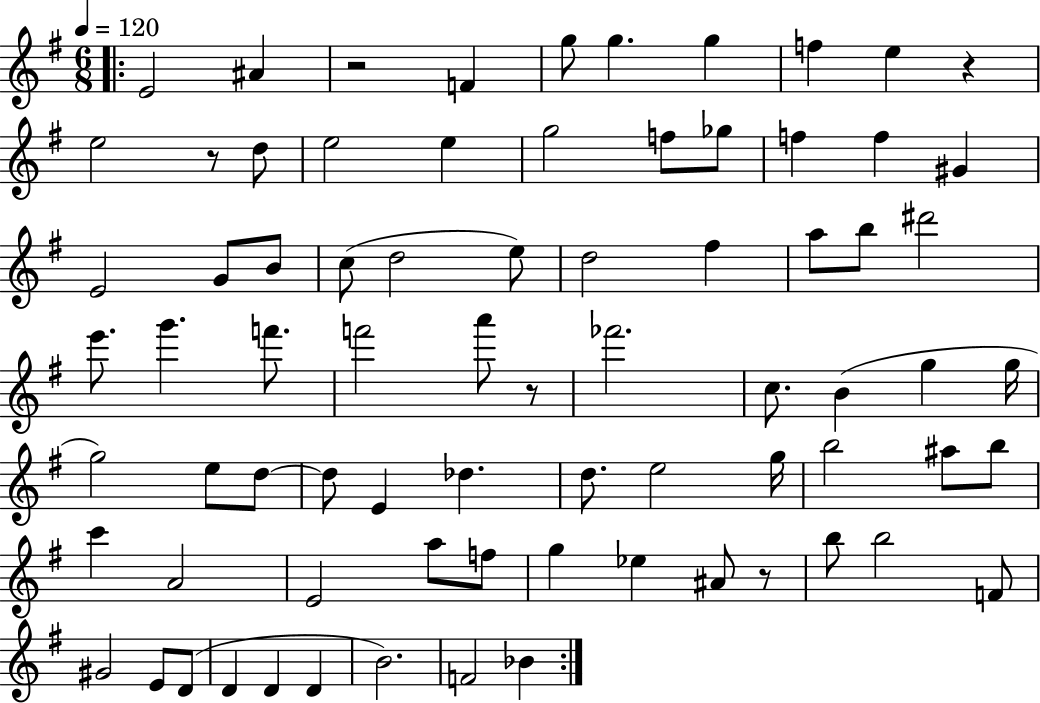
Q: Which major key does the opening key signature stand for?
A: G major